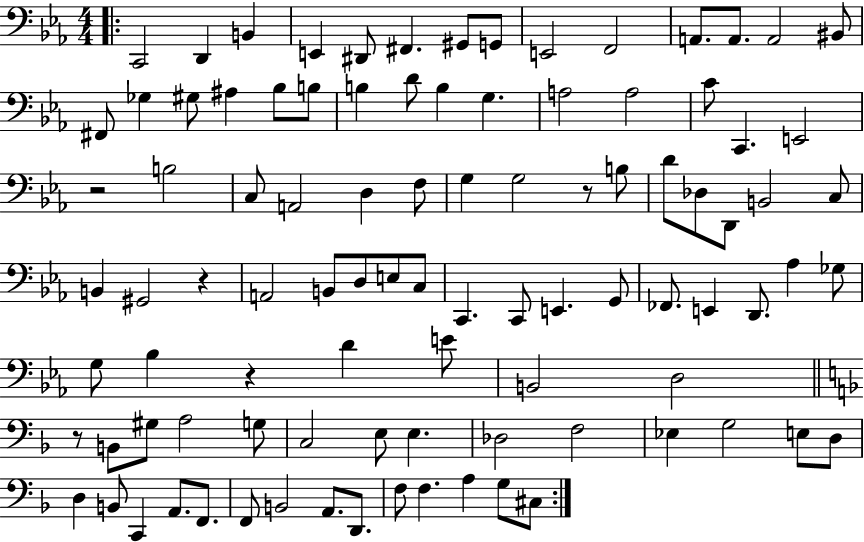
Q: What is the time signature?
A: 4/4